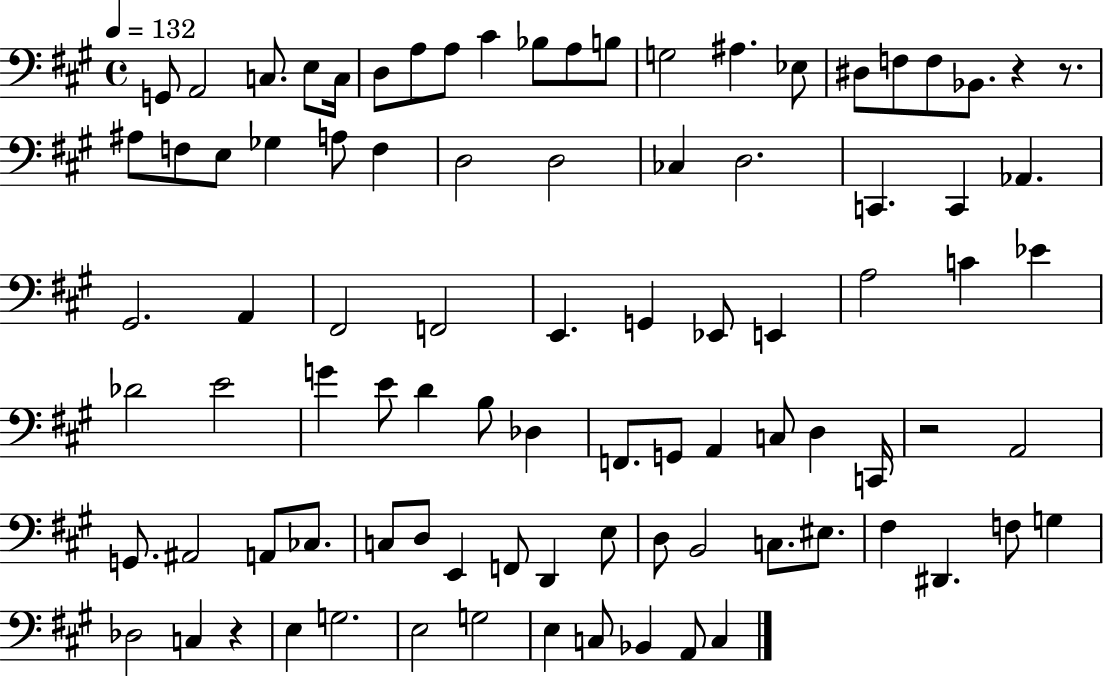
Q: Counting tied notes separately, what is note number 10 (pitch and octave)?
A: Bb3